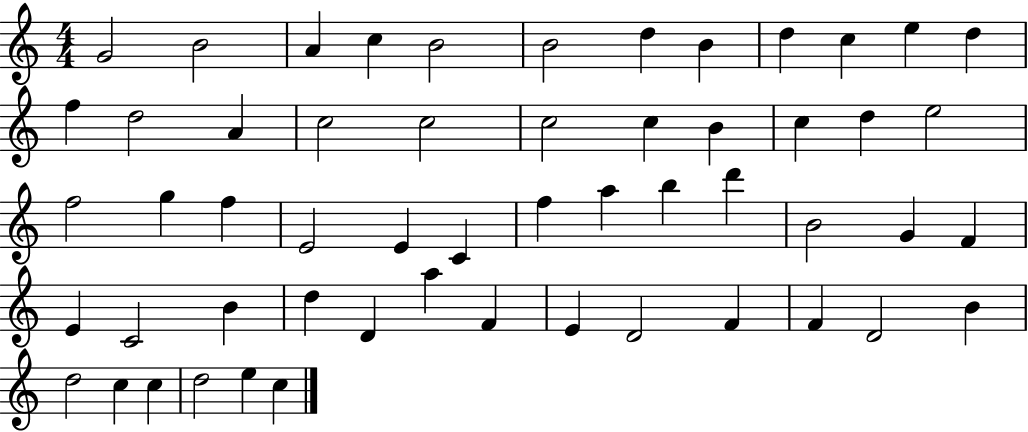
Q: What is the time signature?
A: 4/4